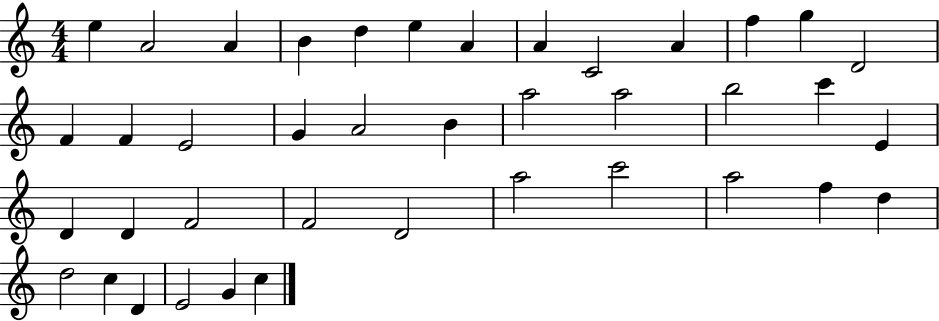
{
  \clef treble
  \numericTimeSignature
  \time 4/4
  \key c \major
  e''4 a'2 a'4 | b'4 d''4 e''4 a'4 | a'4 c'2 a'4 | f''4 g''4 d'2 | \break f'4 f'4 e'2 | g'4 a'2 b'4 | a''2 a''2 | b''2 c'''4 e'4 | \break d'4 d'4 f'2 | f'2 d'2 | a''2 c'''2 | a''2 f''4 d''4 | \break d''2 c''4 d'4 | e'2 g'4 c''4 | \bar "|."
}